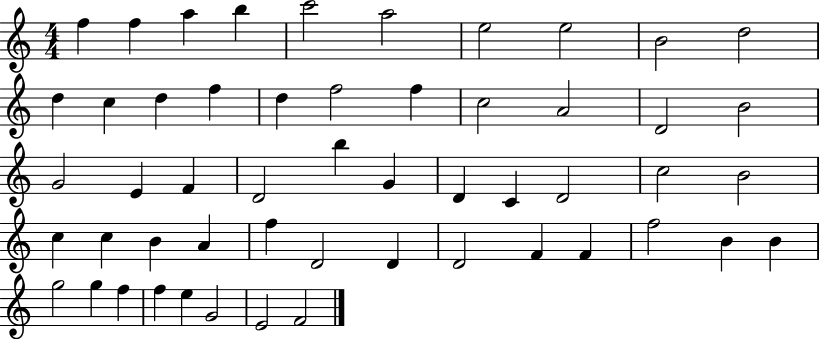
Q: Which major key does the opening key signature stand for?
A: C major